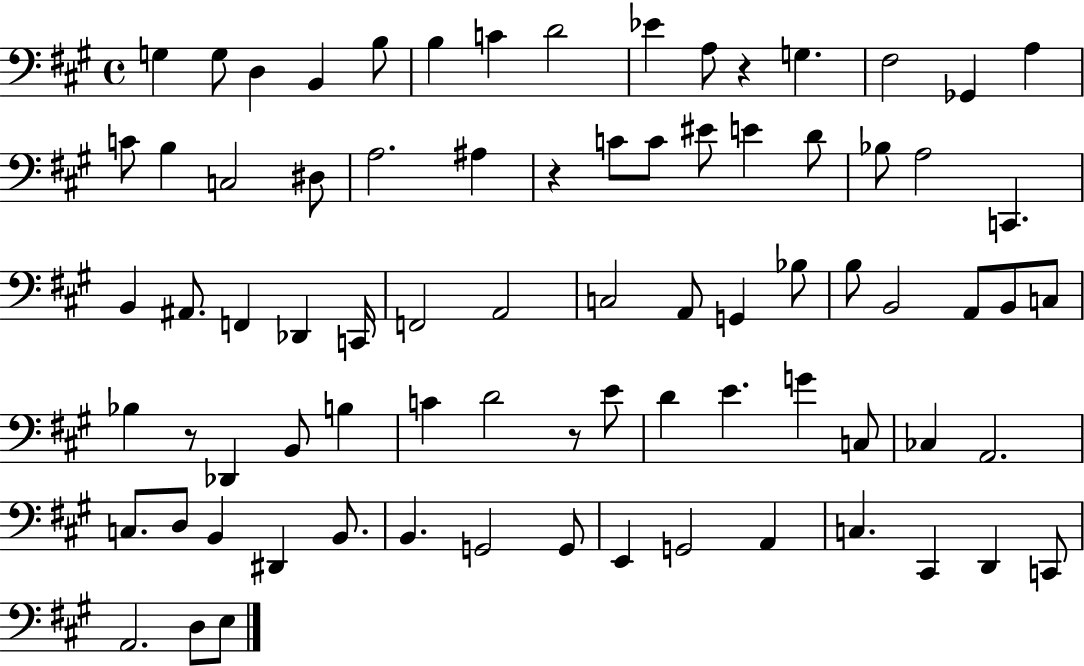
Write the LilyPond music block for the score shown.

{
  \clef bass
  \time 4/4
  \defaultTimeSignature
  \key a \major
  g4 g8 d4 b,4 b8 | b4 c'4 d'2 | ees'4 a8 r4 g4. | fis2 ges,4 a4 | \break c'8 b4 c2 dis8 | a2. ais4 | r4 c'8 c'8 eis'8 e'4 d'8 | bes8 a2 c,4. | \break b,4 ais,8. f,4 des,4 c,16 | f,2 a,2 | c2 a,8 g,4 bes8 | b8 b,2 a,8 b,8 c8 | \break bes4 r8 des,4 b,8 b4 | c'4 d'2 r8 e'8 | d'4 e'4. g'4 c8 | ces4 a,2. | \break c8. d8 b,4 dis,4 b,8. | b,4. g,2 g,8 | e,4 g,2 a,4 | c4. cis,4 d,4 c,8 | \break a,2. d8 e8 | \bar "|."
}